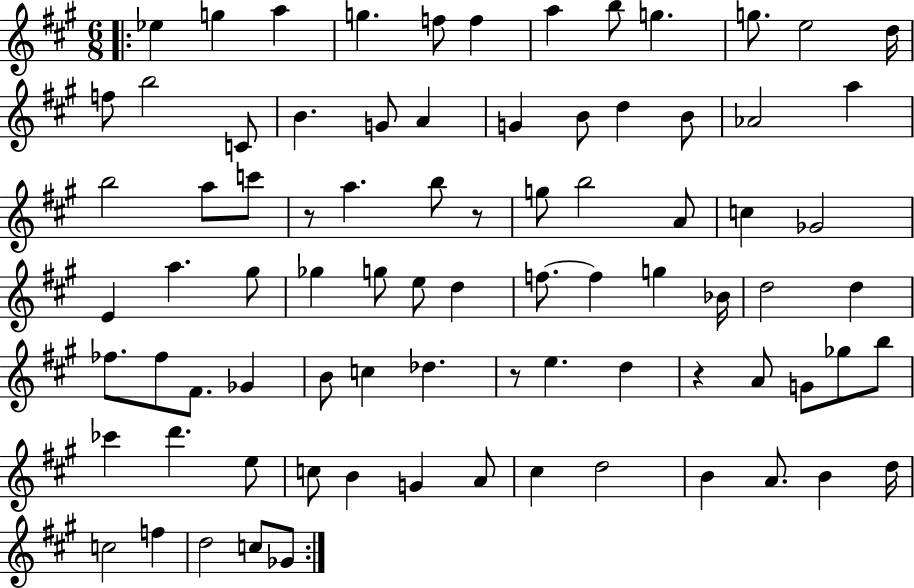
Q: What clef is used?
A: treble